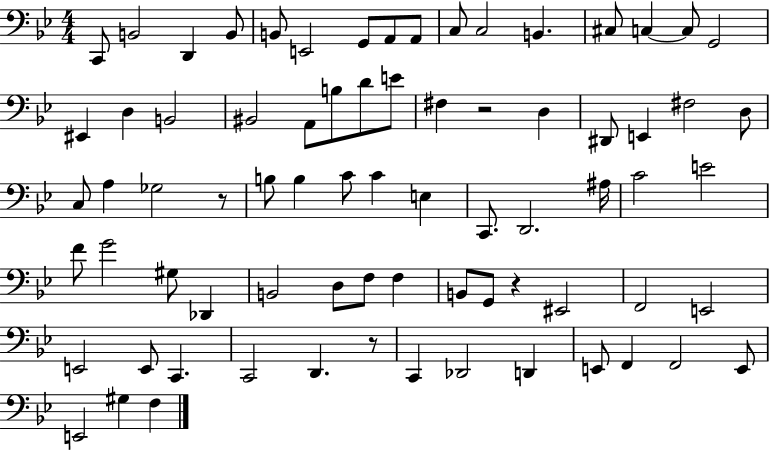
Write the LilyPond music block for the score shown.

{
  \clef bass
  \numericTimeSignature
  \time 4/4
  \key bes \major
  c,8 b,2 d,4 b,8 | b,8 e,2 g,8 a,8 a,8 | c8 c2 b,4. | cis8 c4~ c8 g,2 | \break eis,4 d4 b,2 | bis,2 a,8 b8 d'8 e'8 | fis4 r2 d4 | dis,8 e,4 fis2 d8 | \break c8 a4 ges2 r8 | b8 b4 c'8 c'4 e4 | c,8. d,2. ais16 | c'2 e'2 | \break f'8 g'2 gis8 des,4 | b,2 d8 f8 f4 | b,8 g,8 r4 eis,2 | f,2 e,2 | \break e,2 e,8 c,4. | c,2 d,4. r8 | c,4 des,2 d,4 | e,8 f,4 f,2 e,8 | \break e,2 gis4 f4 | \bar "|."
}